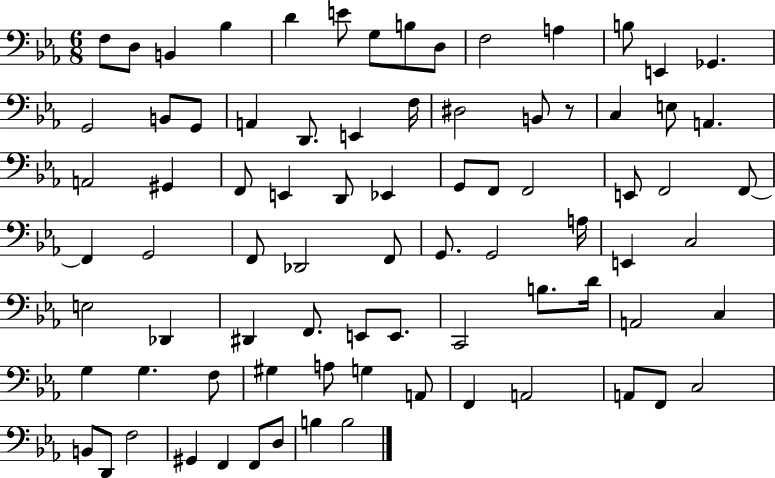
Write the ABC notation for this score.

X:1
T:
M:6/8
L:1/8
K:Eb clef=bass
F, D, =B,,2 _B,2 | D2 =E G, =B, D, | F,4 =A,2 | =B, =E,,2 _G,,3 |
G,,4 =B,, G,, | =A,,2 D,,3/2 =E,,2 F,/2 | ^D,4 =B,, z | C,2 =E, =A,,3 |
=A,,4 ^G,,2 | F,, =E,,2 D,, _E,,2 | G,, F,, F,,4 | =E,, F,,4 F,,- |
F,,2 G,,4 | F,, _D,,4 F,, | G,,3/2 G,,4 =A,/2 | =E,,2 C,4 |
=E,4 _D,,2 | ^D,,2 F,,3/2 =E,, =E,,3/2 | C,,4 =B,3/2 D/2 | =A,,4 C,2 |
G,2 G,3 F, | ^G,2 =A, =G,2 =A,, | F,,2 =A,,4 | =A,, F,, C,4 |
=B,, D,, F,4 | ^G,,2 F,,2 F,, D, | =B,2 =B,4 |]